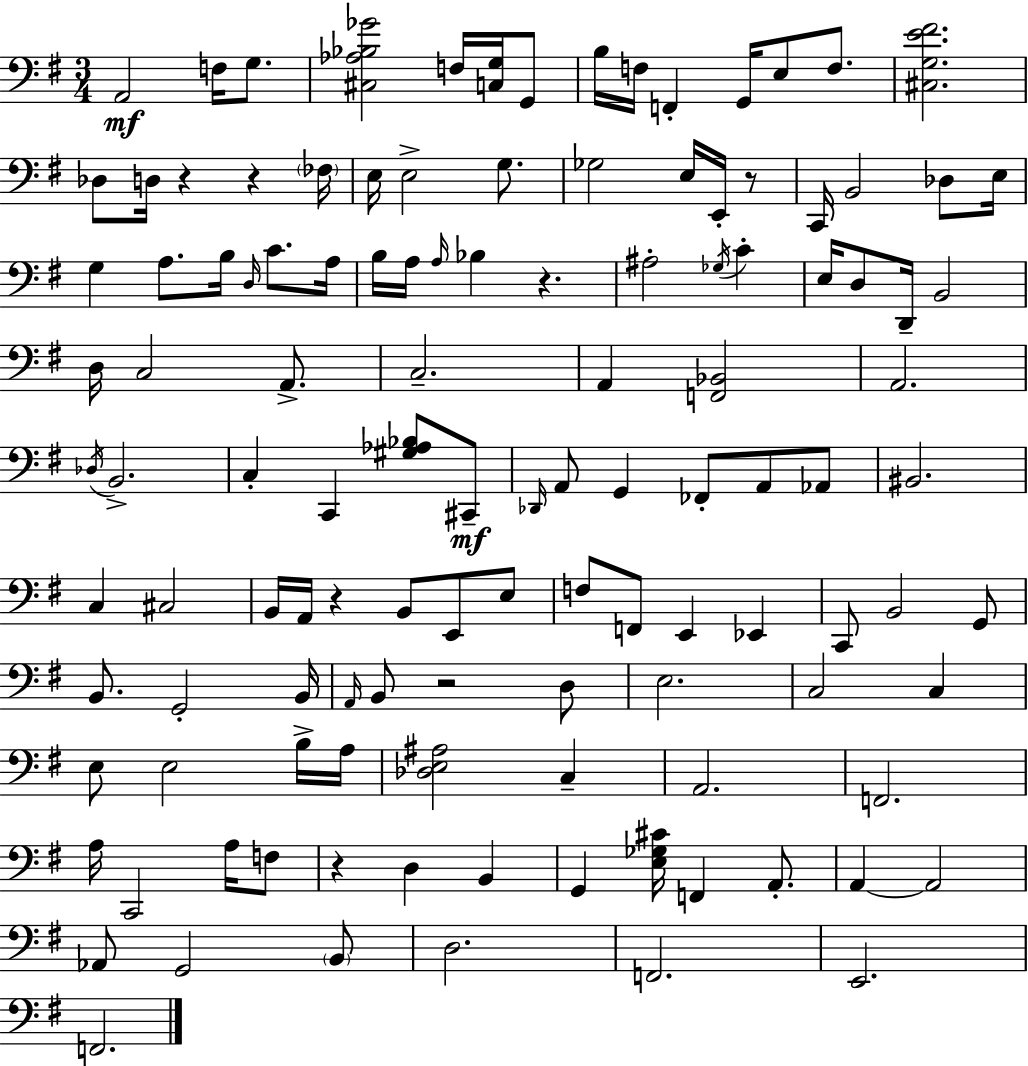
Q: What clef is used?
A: bass